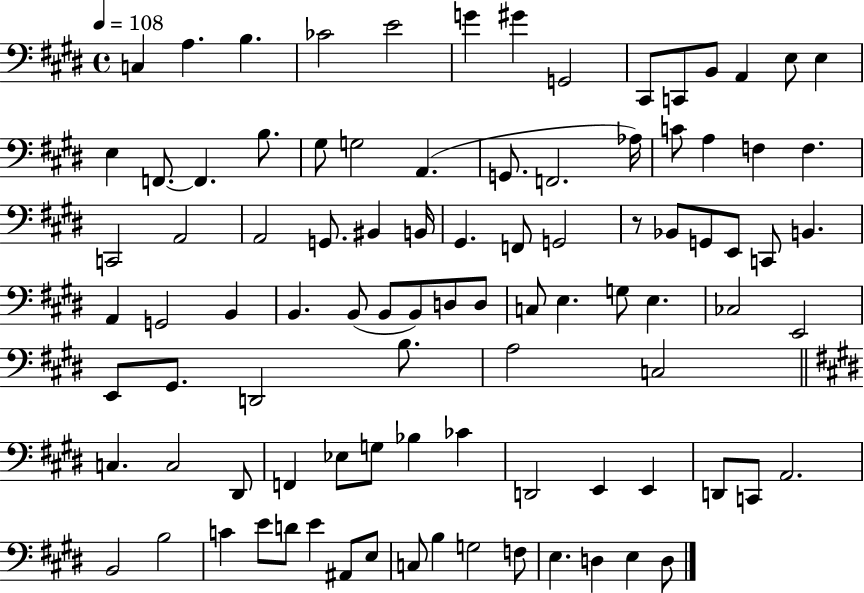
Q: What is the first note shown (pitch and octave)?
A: C3